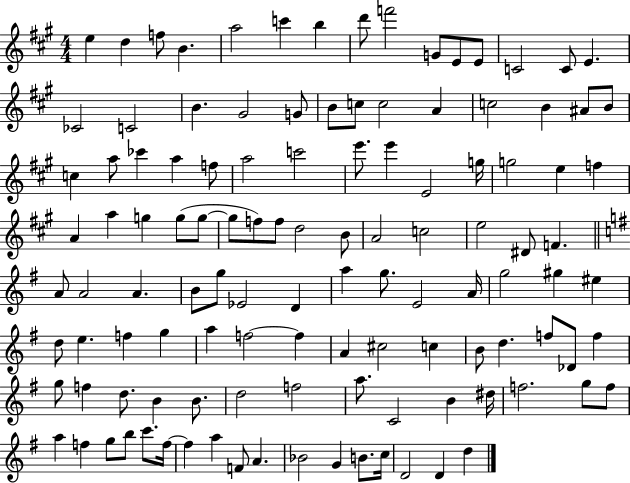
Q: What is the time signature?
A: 4/4